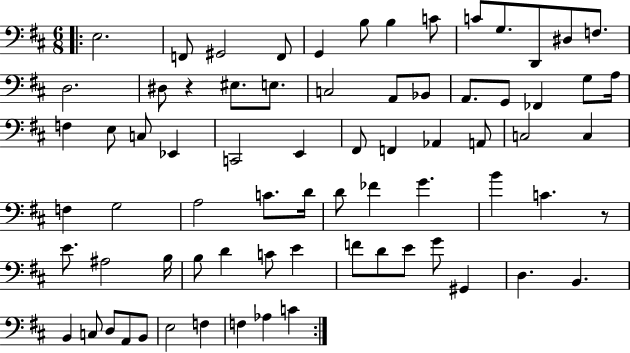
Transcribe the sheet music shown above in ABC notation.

X:1
T:
M:6/8
L:1/8
K:D clef=bass
|: E,6 | =F,, ^G,,4 =F,, | G,,2 B, B,2 =C | =C G,3/2 D,, ^D, =F,3/2 |
D,6 | ^D, z2 ^E,3/2 =E,3/2 | =C,4 A,, _B,, | A,,3/2 G,, _F,,2 G, A,/2 |
=F,2 E, =C, _E,,2 | =C,,4 E,,2 | F,, =F,,2 _A,,2 =A,, | =C,4 =C,2 |
=F,2 G,4 | A,4 =C3/2 D/2 | D _F2 G3 | B2 =C3 z |
E3/2 ^A,4 B,/2 | B, D2 =C E2 | =F D E G ^G,,2 | D,3 B,,3 |
B,,2 =C, D, A,, B,, | E,4 =F,2 | =F,2 _A,2 =C2 :|